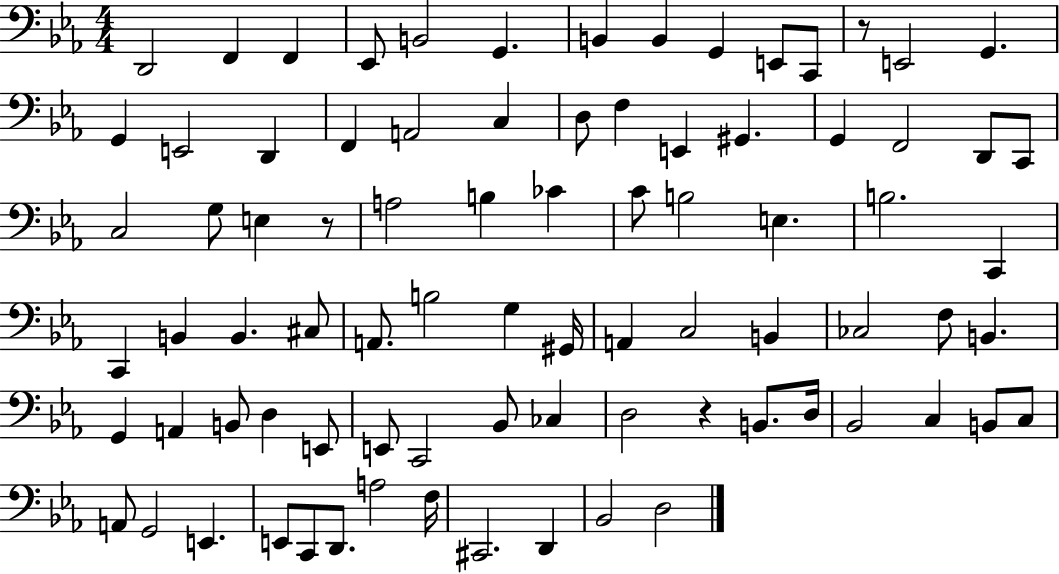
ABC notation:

X:1
T:
M:4/4
L:1/8
K:Eb clef=bass
D,,4 F,,2 F,,2 | E,, =B,,4 G,,3 | =B,,2 =B,,2 G,,2 =E,, C,, | z =E,,4 G,,3 |
G,,2 =E,,4 D,,2 | F,,2 =A,,4 C,2 | D, F,2 =E,,2 ^G,,3 | G,,2 F,,4 D,, C,, |
C,4 G, =E,2 z | =A,4 =B,2 _C2 | C =B,4 =E,3 | =B,6 C,,2 |
C,,2 =B,,2 =B,,3 ^C, | =A,,3/2 =B,4 G,2 ^G,,/2 | =A,,2 C,4 =B,,2 | _C,4 F, =B,,3 |
G,,2 =A,,2 =B,, D,2 =E,, | =E,, C,,4 B,, _C,2 | D,4 z2 =B,,3/2 D,/2 | B,,4 C,2 =B,, C, |
=A,, G,,4 =E,,3 | =E,, C,, D,,3/2 =A,4 F,/2 | ^C,,6 D,,2 | B,,4 D,4 |]